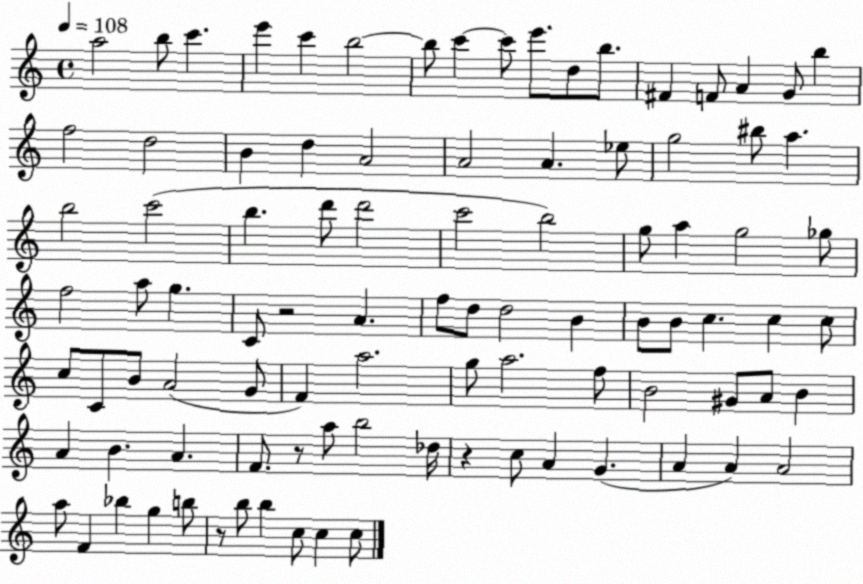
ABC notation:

X:1
T:
M:C
L:1/8
Q:1/4=108
K:C
a4 b c'3 | e'2 c'2 b4- | b c'2- c' e'3/2 d b3/2 | ^F2 =F A2 G b2 |
f4 d4 | B2 d2 A4 | A4 A3 _e | g4 ^b a3 |
b4 (c'4 | b3 d' d'4 | c'4 b4) | g a2 g4 _g |
f4 a g3 | C z4 A3 | f d d4 B2 | B B c3 c2 c |
c C B (A4 G | F2) a6 | g a6 f | B4 ^G A B2 |
A2 B3 A3 | F3/2 z a b4 _d/2 | z2 c A2 (G3 | A2 A2) A4 |
a F2 _b2 g2 =b | z b b2 c c2 c |]